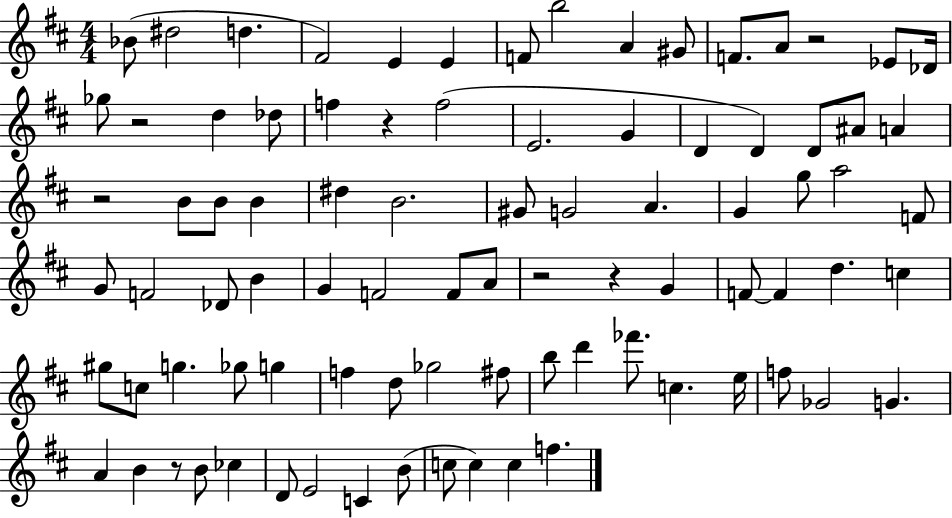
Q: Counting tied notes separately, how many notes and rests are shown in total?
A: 87